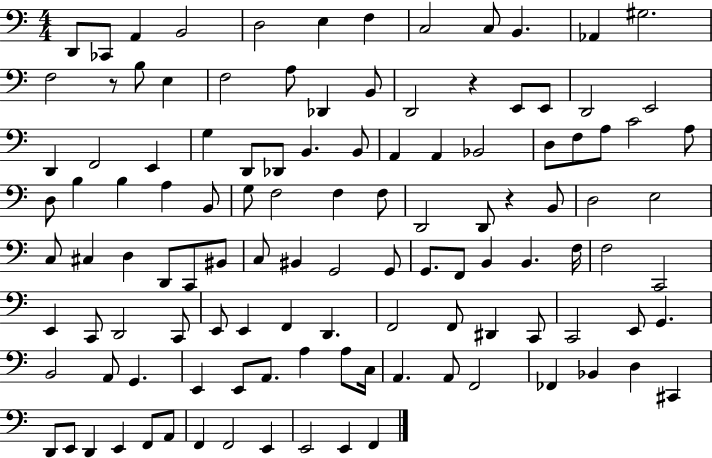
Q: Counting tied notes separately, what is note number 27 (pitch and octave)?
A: E2